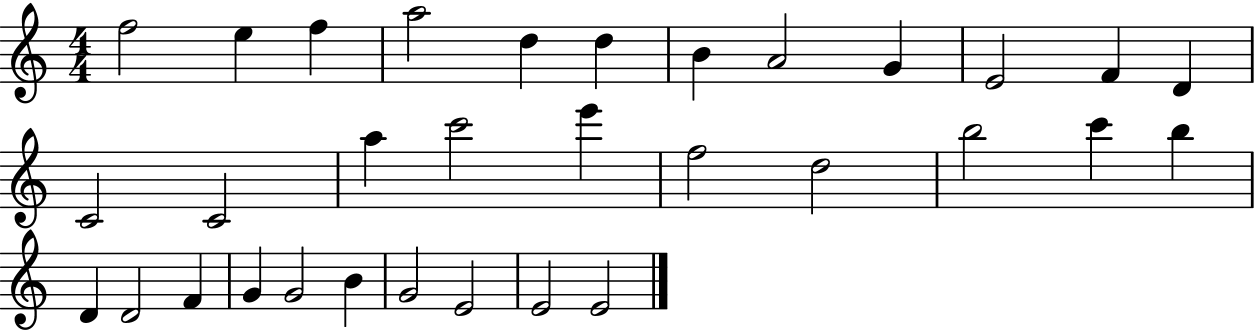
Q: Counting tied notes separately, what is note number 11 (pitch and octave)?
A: F4